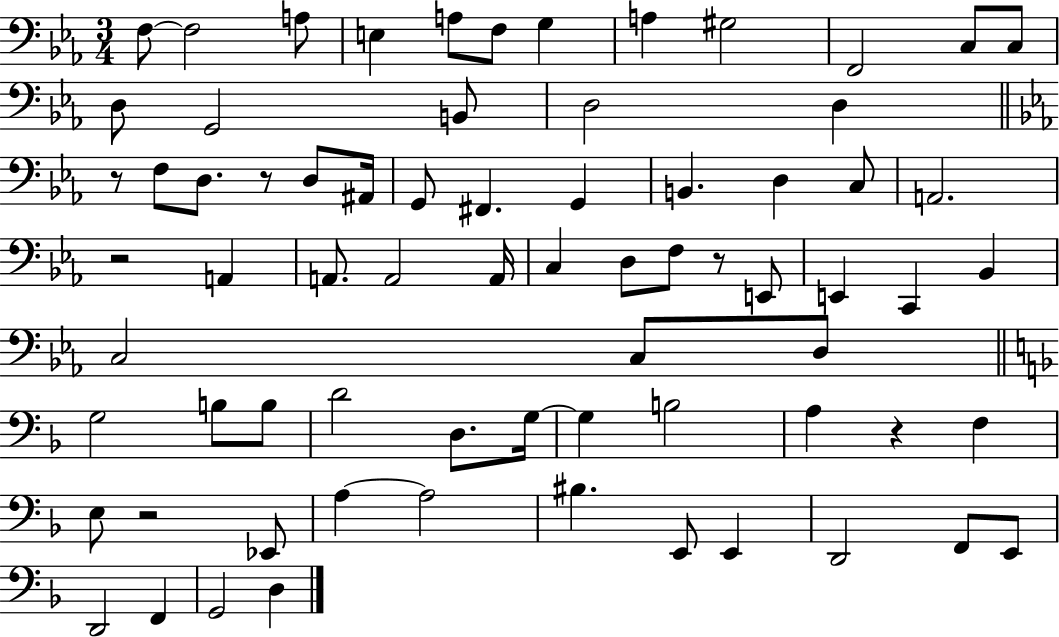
F3/e F3/h A3/e E3/q A3/e F3/e G3/q A3/q G#3/h F2/h C3/e C3/e D3/e G2/h B2/e D3/h D3/q R/e F3/e D3/e. R/e D3/e A#2/s G2/e F#2/q. G2/q B2/q. D3/q C3/e A2/h. R/h A2/q A2/e. A2/h A2/s C3/q D3/e F3/e R/e E2/e E2/q C2/q Bb2/q C3/h C3/e D3/e G3/h B3/e B3/e D4/h D3/e. G3/s G3/q B3/h A3/q R/q F3/q E3/e R/h Eb2/e A3/q A3/h B#3/q. E2/e E2/q D2/h F2/e E2/e D2/h F2/q G2/h D3/q